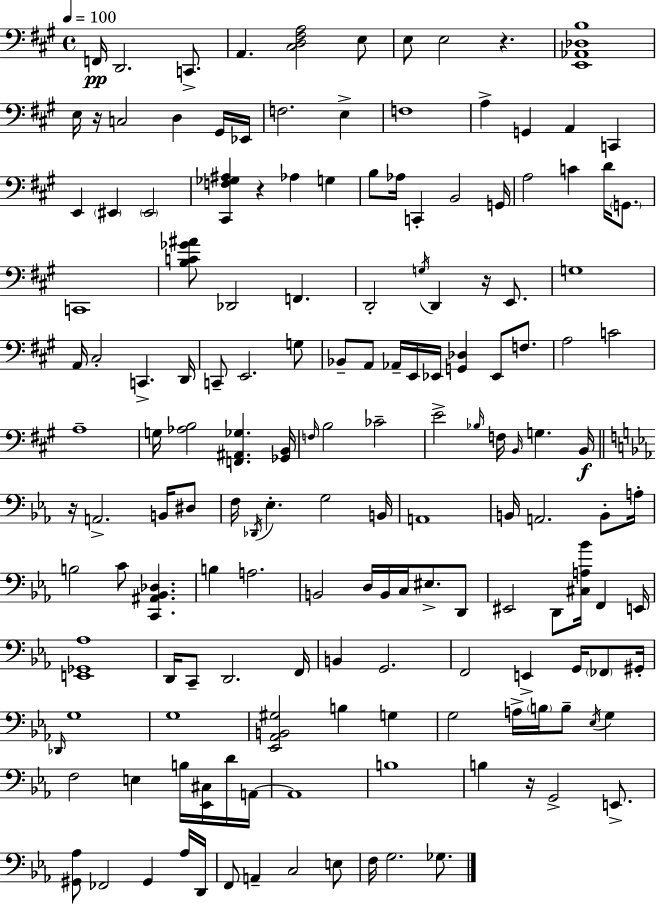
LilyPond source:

{
  \clef bass
  \time 4/4
  \defaultTimeSignature
  \key a \major
  \tempo 4 = 100
  f,16\pp d,2. c,8.-> | a,4. <cis d fis a>2 e8 | e8 e2 r4. | <e, aes, des b>1 | \break e16 r16 c2 d4 gis,16 ees,16 | f2. e4-> | f1 | a4-> g,4 a,4 c,4 | \break e,4 \parenthesize eis,4 \parenthesize eis,2 | <cis, f ges ais>4 r4 aes4 g4 | b8 aes16 c,4-. b,2 g,16 | a2 c'4 d'16 \parenthesize g,8. | \break c,1 | <b c' ges' ais'>8 des,2 f,4. | d,2-. \acciaccatura { g16 } d,4 r16 e,8. | g1 | \break a,16 cis2-. c,4.-> d,16 | c,8-- e,2. g8 | bes,8-- a,8 aes,16-- e,16 ees,16 <g, des>4 ees,8 f8. | a2 c'2 | \break a1-- | g16 <aes b>2 <f, ais, ges>4. <ges, b,>16 | \grace { f16 } b2 ces'2-- | e'2-> \grace { bes16 } f16 \grace { b,16 } g4. b,16\f | \break \bar "||" \break \key ees \major r16 a,2.-> b,16 dis8 | f16 \acciaccatura { des,16 } ees4.-. g2 b,16 | a,1 | b,16 a,2. b,8-. a16-. | \break b2 c'8 <c, ais, bes, des>4. | b4 a2. | b,2 d16 b,16 c16 eis8.-> d,8 | eis,2 d,8 <cis a bes'>16 f,4 e,16 | \break <e, ges, aes>1 | d,16 c,8-- d,2. f,16 | b,4 g,2. | f,2 e,4-> g,16 \parenthesize fes,8 gis,16-. | \break \grace { des,16 } g1 | g1 | <ees, aes, b, gis>2 b4 g4 | g2 a16-> \parenthesize b16 b8-- \acciaccatura { ees16 } g4 | \break f2 e4 b16 <ees, cis>16 d'16 a,16~ | a,1 | b1 | b4 r16 g,2-> e,8.-> | \break <gis, aes>8 fes,2 gis,4 aes16 d,16 | f,8 a,4-- c2 e8 | f16 g2. ges8. | \bar "|."
}